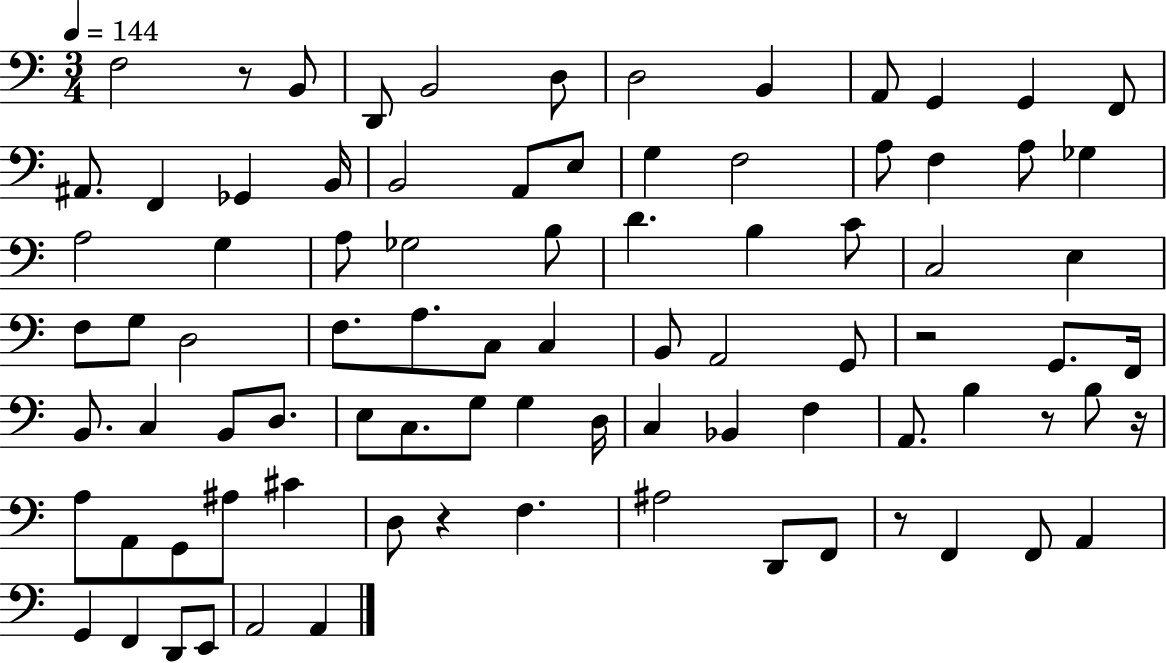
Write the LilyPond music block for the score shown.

{
  \clef bass
  \numericTimeSignature
  \time 3/4
  \key c \major
  \tempo 4 = 144
  f2 r8 b,8 | d,8 b,2 d8 | d2 b,4 | a,8 g,4 g,4 f,8 | \break ais,8. f,4 ges,4 b,16 | b,2 a,8 e8 | g4 f2 | a8 f4 a8 ges4 | \break a2 g4 | a8 ges2 b8 | d'4. b4 c'8 | c2 e4 | \break f8 g8 d2 | f8. a8. c8 c4 | b,8 a,2 g,8 | r2 g,8. f,16 | \break b,8. c4 b,8 d8. | e8 c8. g8 g4 d16 | c4 bes,4 f4 | a,8. b4 r8 b8 r16 | \break a8 a,8 g,8 ais8 cis'4 | d8 r4 f4. | ais2 d,8 f,8 | r8 f,4 f,8 a,4 | \break g,4 f,4 d,8 e,8 | a,2 a,4 | \bar "|."
}